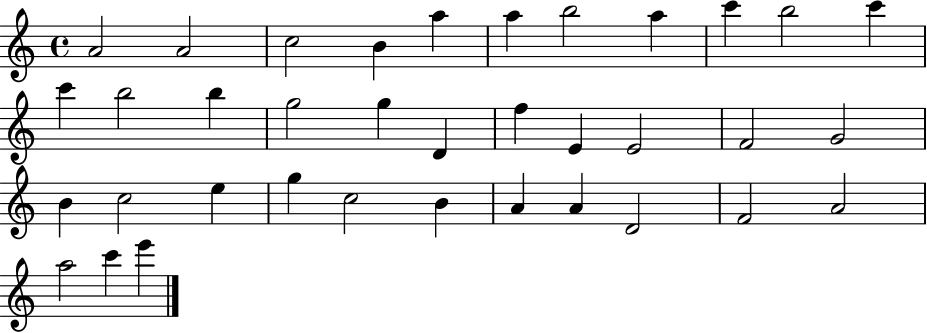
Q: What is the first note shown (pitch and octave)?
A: A4